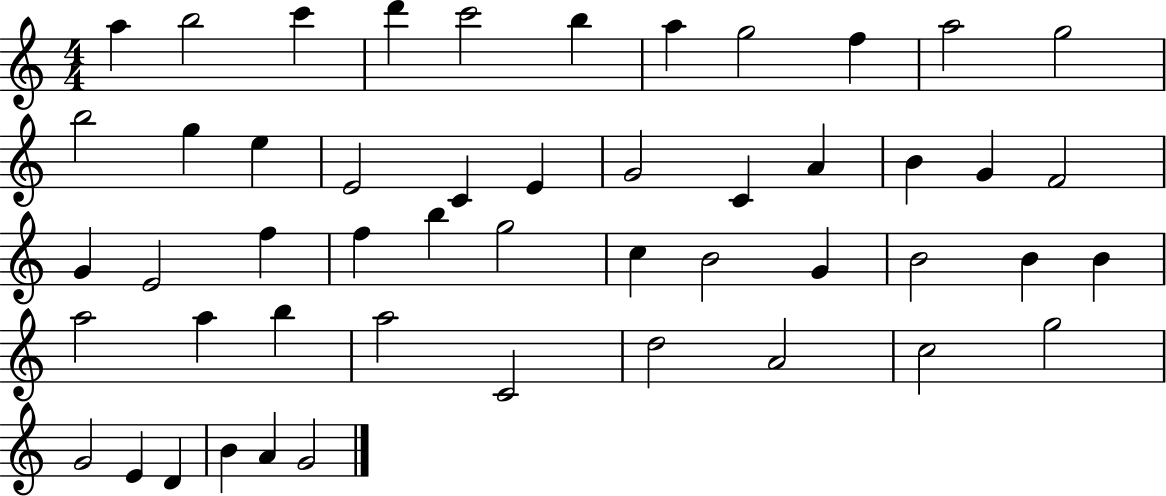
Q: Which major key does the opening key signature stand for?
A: C major